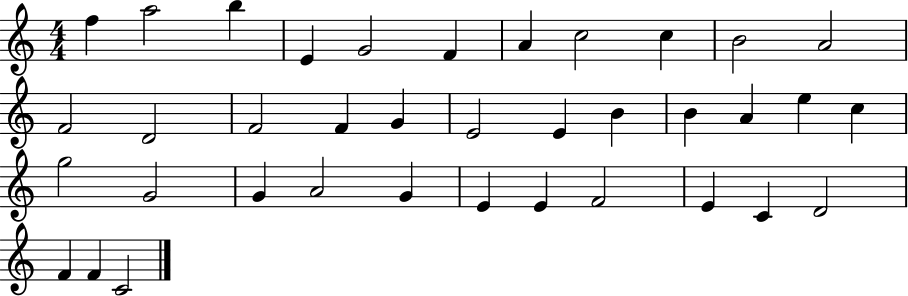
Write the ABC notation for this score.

X:1
T:
M:4/4
L:1/8
K:C
f2 a4 b2 | E2 G4 F2 | A2 c4 c2 | B4 A4 |
F4 D4 | F4 F2 G2 | E4 E2 B2 | B2 A2 e2 c2 |
g4 G4 | G2 A4 G2 | E2 E2 F4 | E2 C2 D4 |
F2 F2 C4 |]